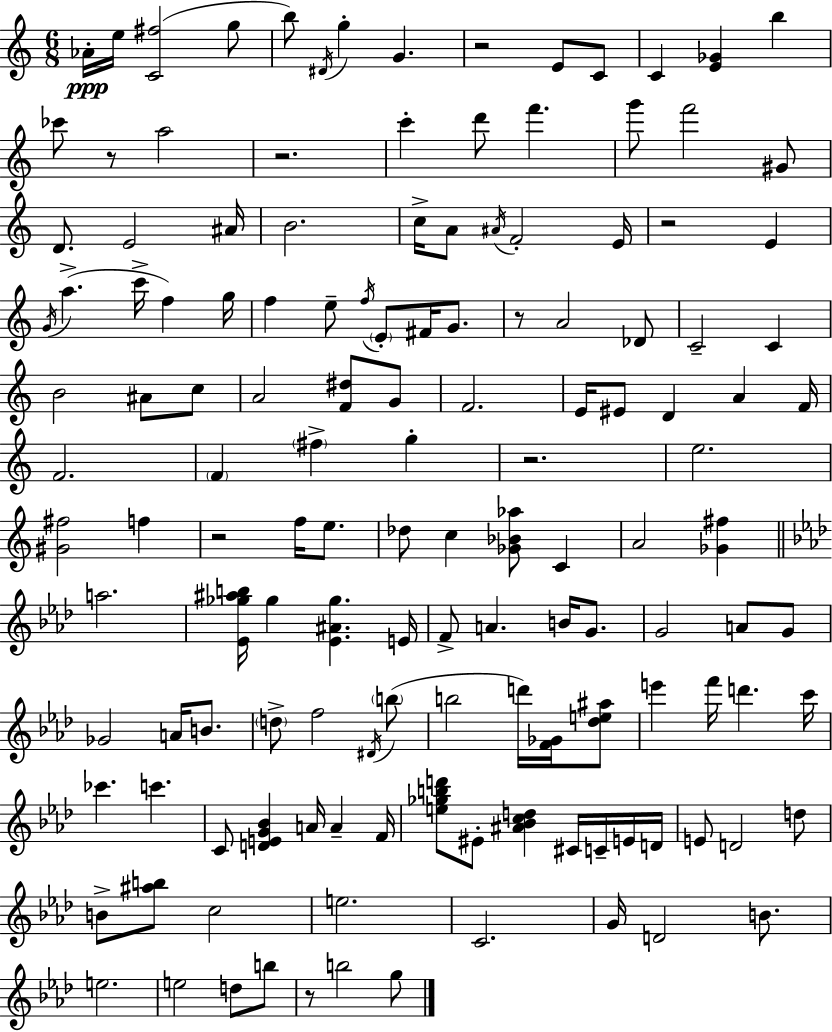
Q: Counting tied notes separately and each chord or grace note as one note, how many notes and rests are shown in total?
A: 139